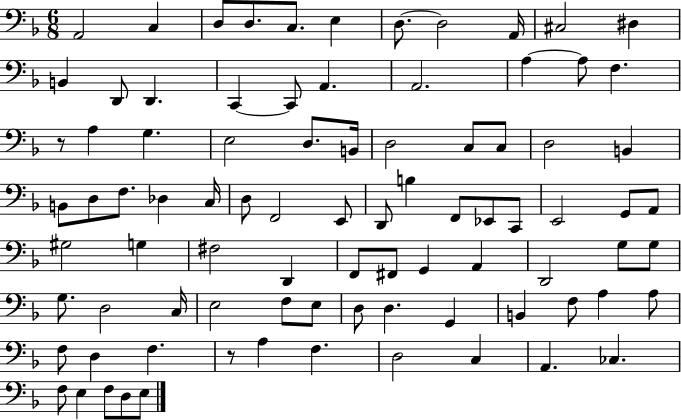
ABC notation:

X:1
T:
M:6/8
L:1/8
K:F clef=bass
A,,4 C,2 | D, D,3/2 C,3/2 E,2 | D,3/2- D,4 A,,/2 | ^C,4 ^D,2 |
=B,,2 D,, D,,3 | C,,2- C,, A,,3 | A,,6 | A,2- A, F,3 |
z A,2 G,3 | E,4 D,3/2 =B,,/2 | D,4 C, C, | D,4 =B,,2 |
=B,, D, F,3/2 _D,2 C,/2 | D, F,,4 E,, | D,, =B,2 F,, _E,, C,, | E,,4 G,, A,, |
^G,4 =G,2 | ^F,4 D,,2 | F,, ^F,, G,,2 A,,2 | D,,4 G, G, |
G,3/2 D,4 C,/2 | E,4 F, E, | D, D,3 G,,2 | =B,,2 F, A,2 A, |
F, D,2 F,3 | z A,2 F,3 | D,4 C,2 | A,,3 _C,3 |
F, E,2 F, D, E, |]